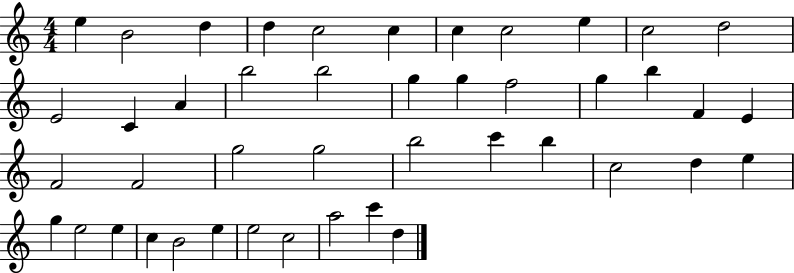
E5/q B4/h D5/q D5/q C5/h C5/q C5/q C5/h E5/q C5/h D5/h E4/h C4/q A4/q B5/h B5/h G5/q G5/q F5/h G5/q B5/q F4/q E4/q F4/h F4/h G5/h G5/h B5/h C6/q B5/q C5/h D5/q E5/q G5/q E5/h E5/q C5/q B4/h E5/q E5/h C5/h A5/h C6/q D5/q